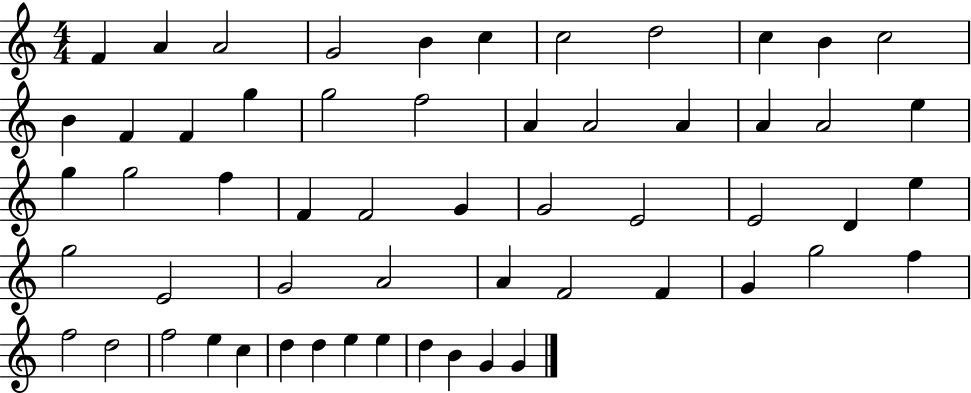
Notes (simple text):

F4/q A4/q A4/h G4/h B4/q C5/q C5/h D5/h C5/q B4/q C5/h B4/q F4/q F4/q G5/q G5/h F5/h A4/q A4/h A4/q A4/q A4/h E5/q G5/q G5/h F5/q F4/q F4/h G4/q G4/h E4/h E4/h D4/q E5/q G5/h E4/h G4/h A4/h A4/q F4/h F4/q G4/q G5/h F5/q F5/h D5/h F5/h E5/q C5/q D5/q D5/q E5/q E5/q D5/q B4/q G4/q G4/q